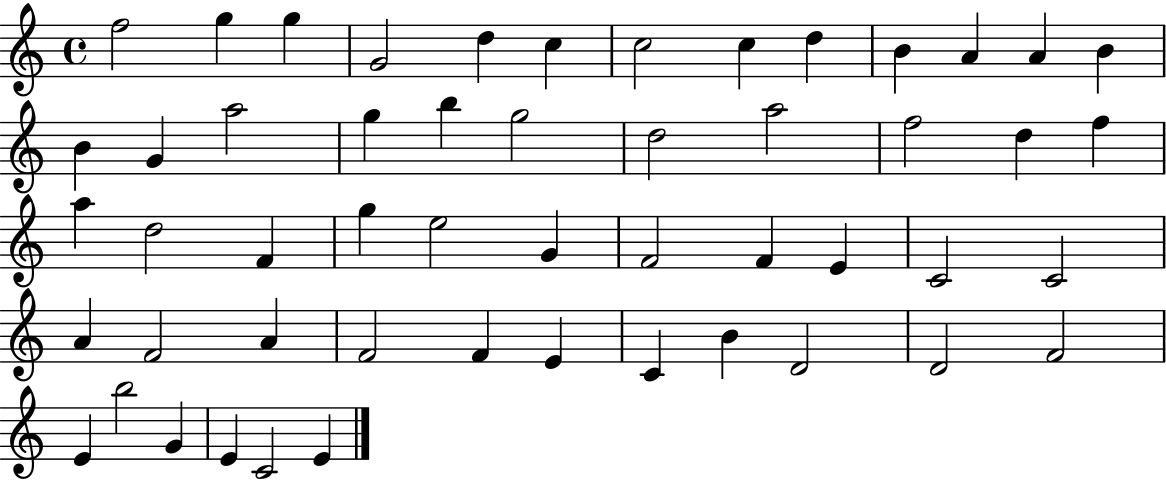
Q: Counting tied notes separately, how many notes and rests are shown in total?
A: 52